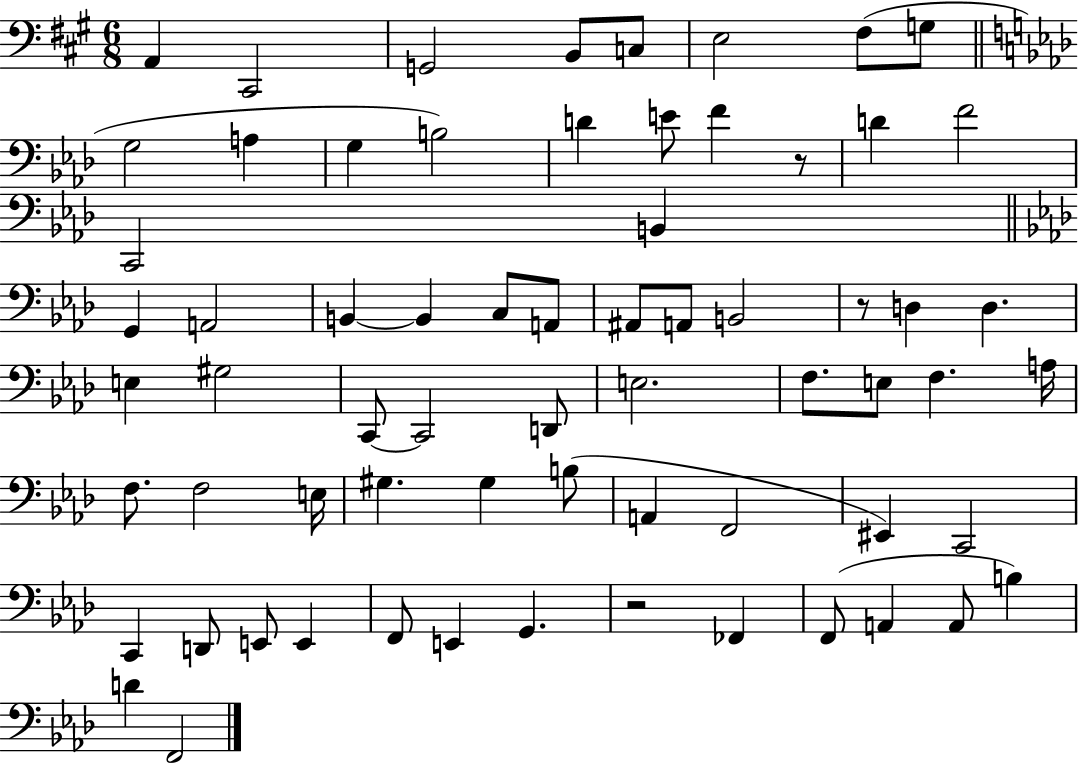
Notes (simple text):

A2/q C#2/h G2/h B2/e C3/e E3/h F#3/e G3/e G3/h A3/q G3/q B3/h D4/q E4/e F4/q R/e D4/q F4/h C2/h B2/q G2/q A2/h B2/q B2/q C3/e A2/e A#2/e A2/e B2/h R/e D3/q D3/q. E3/q G#3/h C2/e C2/h D2/e E3/h. F3/e. E3/e F3/q. A3/s F3/e. F3/h E3/s G#3/q. G#3/q B3/e A2/q F2/h E#2/q C2/h C2/q D2/e E2/e E2/q F2/e E2/q G2/q. R/h Fb2/q F2/e A2/q A2/e B3/q D4/q F2/h